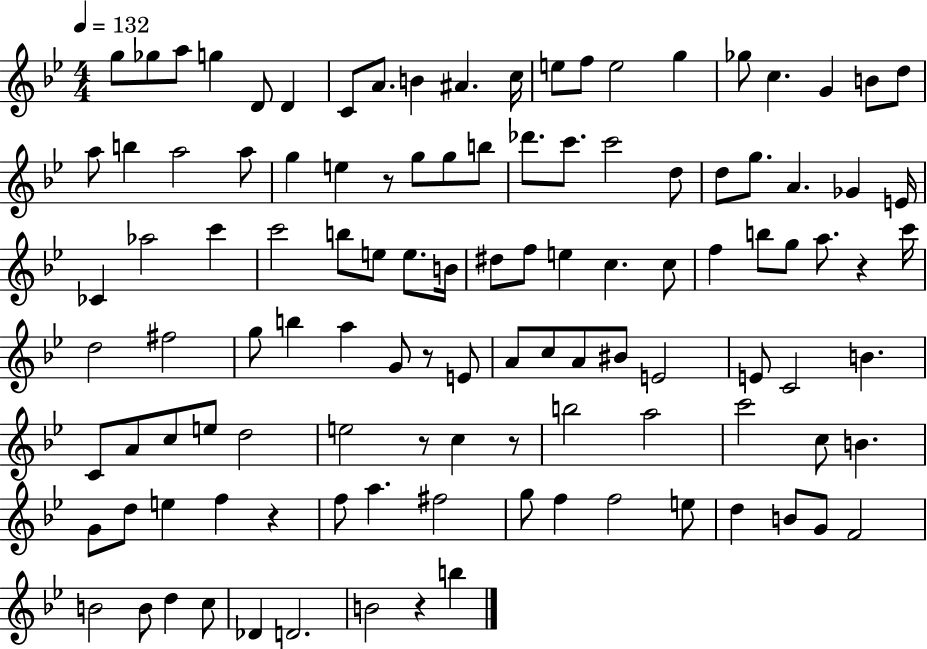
X:1
T:
M:4/4
L:1/8
Q:1/4=132
K:Bb
g _g a =g2 D D2 | C A3/2 =B2 ^A3 c/2 | =e f =e4 g2 | _g c3 =G2 =B d |
a =b2 a4 a | g2 =e2 z g g =b | _d'3/2 c'3/2 c'4 =d | d g3/2 A3 _G2 =E/2 |
_C2 _a4 =c'2 | c'4 =b =e =e3/2 =B/2 | ^d f =e2 c3 c | f2 =b g a3/2 z2 c'/2 |
d4 ^f4 | g =b2 a2 G z =E | A c A ^B =E4 | =E C4 =B3 |
C A c =e d4 | =e4 z c2 z | =b4 a4 | c'4 c =B3 |
G d =e2 f2 z2 | f a3 ^f4 | g f2 f4 =e | d2 =B G F4 |
=B4 =B d2 c | _D2 =D6 | =B4 z2 =b2 |]